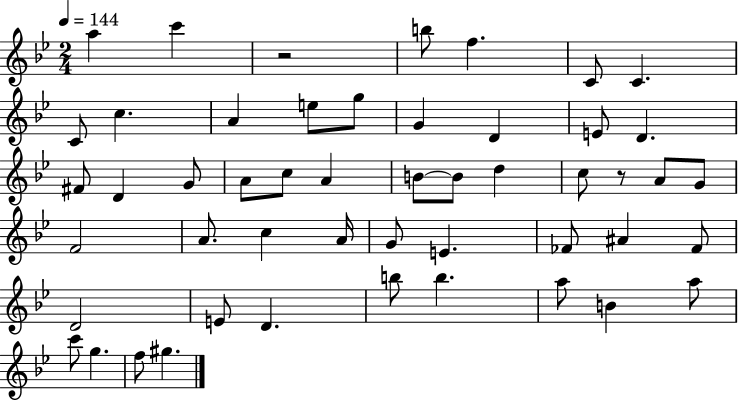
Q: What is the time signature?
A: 2/4